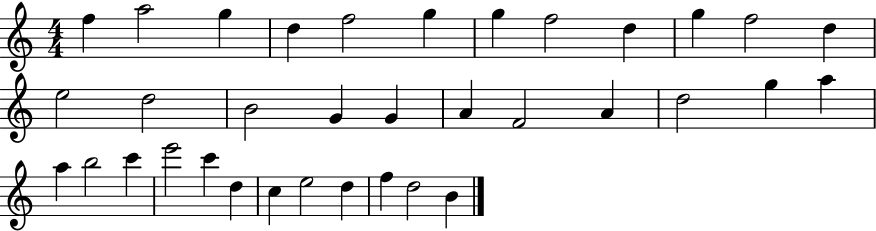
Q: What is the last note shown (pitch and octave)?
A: B4